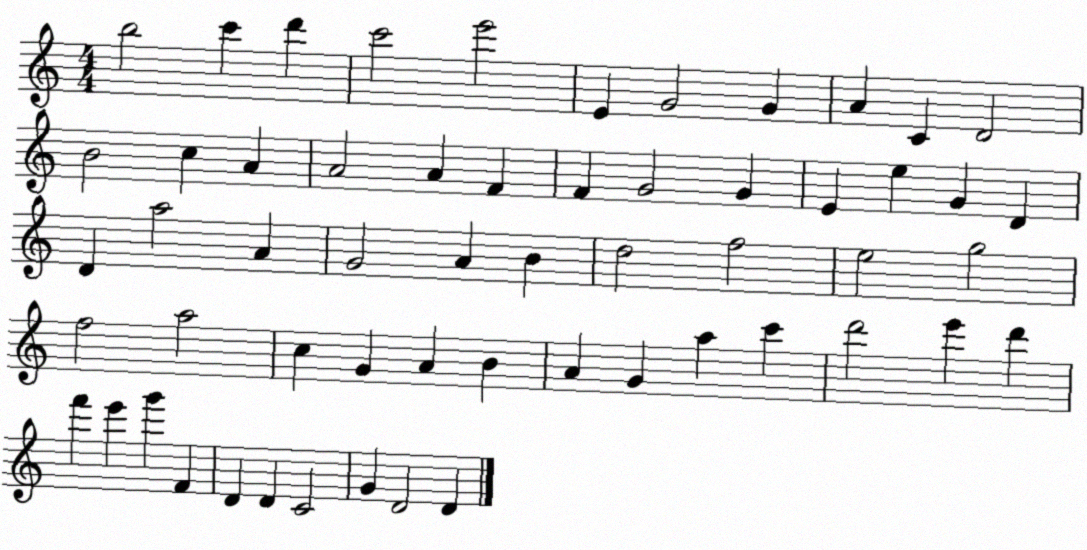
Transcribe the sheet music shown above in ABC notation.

X:1
T:
M:4/4
L:1/8
K:C
b4 c'2 d'2 | c'4 e'4 | E2 G4 G2 | A2 C2 D4 |
B4 c2 A2 | A4 A2 F2 | F2 G4 G2 | E2 e2 G2 D2 |
D2 a4 A2 | G4 A2 B2 | d4 f4 | e4 g4 |
f4 a4 | c2 G2 A2 B2 | A2 G2 a2 c'2 | d'4 e'2 d'2 |
f'2 e'2 g'2 F2 | D2 D2 C4 | G2 D4 D2 |]